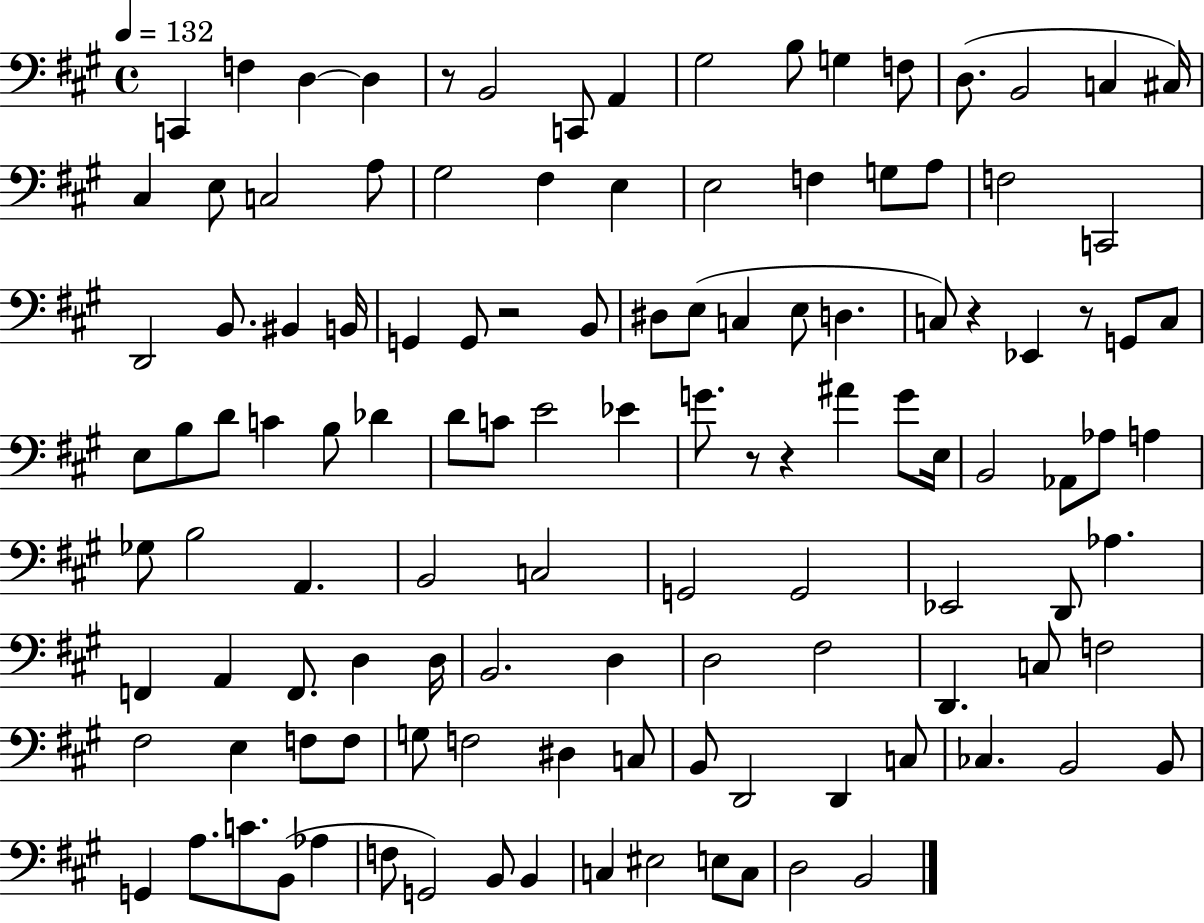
C2/q F3/q D3/q D3/q R/e B2/h C2/e A2/q G#3/h B3/e G3/q F3/e D3/e. B2/h C3/q C#3/s C#3/q E3/e C3/h A3/e G#3/h F#3/q E3/q E3/h F3/q G3/e A3/e F3/h C2/h D2/h B2/e. B#2/q B2/s G2/q G2/e R/h B2/e D#3/e E3/e C3/q E3/e D3/q. C3/e R/q Eb2/q R/e G2/e C3/e E3/e B3/e D4/e C4/q B3/e Db4/q D4/e C4/e E4/h Eb4/q G4/e. R/e R/q A#4/q G4/e E3/s B2/h Ab2/e Ab3/e A3/q Gb3/e B3/h A2/q. B2/h C3/h G2/h G2/h Eb2/h D2/e Ab3/q. F2/q A2/q F2/e. D3/q D3/s B2/h. D3/q D3/h F#3/h D2/q. C3/e F3/h F#3/h E3/q F3/e F3/e G3/e F3/h D#3/q C3/e B2/e D2/h D2/q C3/e Cb3/q. B2/h B2/e G2/q A3/e. C4/e. B2/e Ab3/q F3/e G2/h B2/e B2/q C3/q E#3/h E3/e C3/e D3/h B2/h